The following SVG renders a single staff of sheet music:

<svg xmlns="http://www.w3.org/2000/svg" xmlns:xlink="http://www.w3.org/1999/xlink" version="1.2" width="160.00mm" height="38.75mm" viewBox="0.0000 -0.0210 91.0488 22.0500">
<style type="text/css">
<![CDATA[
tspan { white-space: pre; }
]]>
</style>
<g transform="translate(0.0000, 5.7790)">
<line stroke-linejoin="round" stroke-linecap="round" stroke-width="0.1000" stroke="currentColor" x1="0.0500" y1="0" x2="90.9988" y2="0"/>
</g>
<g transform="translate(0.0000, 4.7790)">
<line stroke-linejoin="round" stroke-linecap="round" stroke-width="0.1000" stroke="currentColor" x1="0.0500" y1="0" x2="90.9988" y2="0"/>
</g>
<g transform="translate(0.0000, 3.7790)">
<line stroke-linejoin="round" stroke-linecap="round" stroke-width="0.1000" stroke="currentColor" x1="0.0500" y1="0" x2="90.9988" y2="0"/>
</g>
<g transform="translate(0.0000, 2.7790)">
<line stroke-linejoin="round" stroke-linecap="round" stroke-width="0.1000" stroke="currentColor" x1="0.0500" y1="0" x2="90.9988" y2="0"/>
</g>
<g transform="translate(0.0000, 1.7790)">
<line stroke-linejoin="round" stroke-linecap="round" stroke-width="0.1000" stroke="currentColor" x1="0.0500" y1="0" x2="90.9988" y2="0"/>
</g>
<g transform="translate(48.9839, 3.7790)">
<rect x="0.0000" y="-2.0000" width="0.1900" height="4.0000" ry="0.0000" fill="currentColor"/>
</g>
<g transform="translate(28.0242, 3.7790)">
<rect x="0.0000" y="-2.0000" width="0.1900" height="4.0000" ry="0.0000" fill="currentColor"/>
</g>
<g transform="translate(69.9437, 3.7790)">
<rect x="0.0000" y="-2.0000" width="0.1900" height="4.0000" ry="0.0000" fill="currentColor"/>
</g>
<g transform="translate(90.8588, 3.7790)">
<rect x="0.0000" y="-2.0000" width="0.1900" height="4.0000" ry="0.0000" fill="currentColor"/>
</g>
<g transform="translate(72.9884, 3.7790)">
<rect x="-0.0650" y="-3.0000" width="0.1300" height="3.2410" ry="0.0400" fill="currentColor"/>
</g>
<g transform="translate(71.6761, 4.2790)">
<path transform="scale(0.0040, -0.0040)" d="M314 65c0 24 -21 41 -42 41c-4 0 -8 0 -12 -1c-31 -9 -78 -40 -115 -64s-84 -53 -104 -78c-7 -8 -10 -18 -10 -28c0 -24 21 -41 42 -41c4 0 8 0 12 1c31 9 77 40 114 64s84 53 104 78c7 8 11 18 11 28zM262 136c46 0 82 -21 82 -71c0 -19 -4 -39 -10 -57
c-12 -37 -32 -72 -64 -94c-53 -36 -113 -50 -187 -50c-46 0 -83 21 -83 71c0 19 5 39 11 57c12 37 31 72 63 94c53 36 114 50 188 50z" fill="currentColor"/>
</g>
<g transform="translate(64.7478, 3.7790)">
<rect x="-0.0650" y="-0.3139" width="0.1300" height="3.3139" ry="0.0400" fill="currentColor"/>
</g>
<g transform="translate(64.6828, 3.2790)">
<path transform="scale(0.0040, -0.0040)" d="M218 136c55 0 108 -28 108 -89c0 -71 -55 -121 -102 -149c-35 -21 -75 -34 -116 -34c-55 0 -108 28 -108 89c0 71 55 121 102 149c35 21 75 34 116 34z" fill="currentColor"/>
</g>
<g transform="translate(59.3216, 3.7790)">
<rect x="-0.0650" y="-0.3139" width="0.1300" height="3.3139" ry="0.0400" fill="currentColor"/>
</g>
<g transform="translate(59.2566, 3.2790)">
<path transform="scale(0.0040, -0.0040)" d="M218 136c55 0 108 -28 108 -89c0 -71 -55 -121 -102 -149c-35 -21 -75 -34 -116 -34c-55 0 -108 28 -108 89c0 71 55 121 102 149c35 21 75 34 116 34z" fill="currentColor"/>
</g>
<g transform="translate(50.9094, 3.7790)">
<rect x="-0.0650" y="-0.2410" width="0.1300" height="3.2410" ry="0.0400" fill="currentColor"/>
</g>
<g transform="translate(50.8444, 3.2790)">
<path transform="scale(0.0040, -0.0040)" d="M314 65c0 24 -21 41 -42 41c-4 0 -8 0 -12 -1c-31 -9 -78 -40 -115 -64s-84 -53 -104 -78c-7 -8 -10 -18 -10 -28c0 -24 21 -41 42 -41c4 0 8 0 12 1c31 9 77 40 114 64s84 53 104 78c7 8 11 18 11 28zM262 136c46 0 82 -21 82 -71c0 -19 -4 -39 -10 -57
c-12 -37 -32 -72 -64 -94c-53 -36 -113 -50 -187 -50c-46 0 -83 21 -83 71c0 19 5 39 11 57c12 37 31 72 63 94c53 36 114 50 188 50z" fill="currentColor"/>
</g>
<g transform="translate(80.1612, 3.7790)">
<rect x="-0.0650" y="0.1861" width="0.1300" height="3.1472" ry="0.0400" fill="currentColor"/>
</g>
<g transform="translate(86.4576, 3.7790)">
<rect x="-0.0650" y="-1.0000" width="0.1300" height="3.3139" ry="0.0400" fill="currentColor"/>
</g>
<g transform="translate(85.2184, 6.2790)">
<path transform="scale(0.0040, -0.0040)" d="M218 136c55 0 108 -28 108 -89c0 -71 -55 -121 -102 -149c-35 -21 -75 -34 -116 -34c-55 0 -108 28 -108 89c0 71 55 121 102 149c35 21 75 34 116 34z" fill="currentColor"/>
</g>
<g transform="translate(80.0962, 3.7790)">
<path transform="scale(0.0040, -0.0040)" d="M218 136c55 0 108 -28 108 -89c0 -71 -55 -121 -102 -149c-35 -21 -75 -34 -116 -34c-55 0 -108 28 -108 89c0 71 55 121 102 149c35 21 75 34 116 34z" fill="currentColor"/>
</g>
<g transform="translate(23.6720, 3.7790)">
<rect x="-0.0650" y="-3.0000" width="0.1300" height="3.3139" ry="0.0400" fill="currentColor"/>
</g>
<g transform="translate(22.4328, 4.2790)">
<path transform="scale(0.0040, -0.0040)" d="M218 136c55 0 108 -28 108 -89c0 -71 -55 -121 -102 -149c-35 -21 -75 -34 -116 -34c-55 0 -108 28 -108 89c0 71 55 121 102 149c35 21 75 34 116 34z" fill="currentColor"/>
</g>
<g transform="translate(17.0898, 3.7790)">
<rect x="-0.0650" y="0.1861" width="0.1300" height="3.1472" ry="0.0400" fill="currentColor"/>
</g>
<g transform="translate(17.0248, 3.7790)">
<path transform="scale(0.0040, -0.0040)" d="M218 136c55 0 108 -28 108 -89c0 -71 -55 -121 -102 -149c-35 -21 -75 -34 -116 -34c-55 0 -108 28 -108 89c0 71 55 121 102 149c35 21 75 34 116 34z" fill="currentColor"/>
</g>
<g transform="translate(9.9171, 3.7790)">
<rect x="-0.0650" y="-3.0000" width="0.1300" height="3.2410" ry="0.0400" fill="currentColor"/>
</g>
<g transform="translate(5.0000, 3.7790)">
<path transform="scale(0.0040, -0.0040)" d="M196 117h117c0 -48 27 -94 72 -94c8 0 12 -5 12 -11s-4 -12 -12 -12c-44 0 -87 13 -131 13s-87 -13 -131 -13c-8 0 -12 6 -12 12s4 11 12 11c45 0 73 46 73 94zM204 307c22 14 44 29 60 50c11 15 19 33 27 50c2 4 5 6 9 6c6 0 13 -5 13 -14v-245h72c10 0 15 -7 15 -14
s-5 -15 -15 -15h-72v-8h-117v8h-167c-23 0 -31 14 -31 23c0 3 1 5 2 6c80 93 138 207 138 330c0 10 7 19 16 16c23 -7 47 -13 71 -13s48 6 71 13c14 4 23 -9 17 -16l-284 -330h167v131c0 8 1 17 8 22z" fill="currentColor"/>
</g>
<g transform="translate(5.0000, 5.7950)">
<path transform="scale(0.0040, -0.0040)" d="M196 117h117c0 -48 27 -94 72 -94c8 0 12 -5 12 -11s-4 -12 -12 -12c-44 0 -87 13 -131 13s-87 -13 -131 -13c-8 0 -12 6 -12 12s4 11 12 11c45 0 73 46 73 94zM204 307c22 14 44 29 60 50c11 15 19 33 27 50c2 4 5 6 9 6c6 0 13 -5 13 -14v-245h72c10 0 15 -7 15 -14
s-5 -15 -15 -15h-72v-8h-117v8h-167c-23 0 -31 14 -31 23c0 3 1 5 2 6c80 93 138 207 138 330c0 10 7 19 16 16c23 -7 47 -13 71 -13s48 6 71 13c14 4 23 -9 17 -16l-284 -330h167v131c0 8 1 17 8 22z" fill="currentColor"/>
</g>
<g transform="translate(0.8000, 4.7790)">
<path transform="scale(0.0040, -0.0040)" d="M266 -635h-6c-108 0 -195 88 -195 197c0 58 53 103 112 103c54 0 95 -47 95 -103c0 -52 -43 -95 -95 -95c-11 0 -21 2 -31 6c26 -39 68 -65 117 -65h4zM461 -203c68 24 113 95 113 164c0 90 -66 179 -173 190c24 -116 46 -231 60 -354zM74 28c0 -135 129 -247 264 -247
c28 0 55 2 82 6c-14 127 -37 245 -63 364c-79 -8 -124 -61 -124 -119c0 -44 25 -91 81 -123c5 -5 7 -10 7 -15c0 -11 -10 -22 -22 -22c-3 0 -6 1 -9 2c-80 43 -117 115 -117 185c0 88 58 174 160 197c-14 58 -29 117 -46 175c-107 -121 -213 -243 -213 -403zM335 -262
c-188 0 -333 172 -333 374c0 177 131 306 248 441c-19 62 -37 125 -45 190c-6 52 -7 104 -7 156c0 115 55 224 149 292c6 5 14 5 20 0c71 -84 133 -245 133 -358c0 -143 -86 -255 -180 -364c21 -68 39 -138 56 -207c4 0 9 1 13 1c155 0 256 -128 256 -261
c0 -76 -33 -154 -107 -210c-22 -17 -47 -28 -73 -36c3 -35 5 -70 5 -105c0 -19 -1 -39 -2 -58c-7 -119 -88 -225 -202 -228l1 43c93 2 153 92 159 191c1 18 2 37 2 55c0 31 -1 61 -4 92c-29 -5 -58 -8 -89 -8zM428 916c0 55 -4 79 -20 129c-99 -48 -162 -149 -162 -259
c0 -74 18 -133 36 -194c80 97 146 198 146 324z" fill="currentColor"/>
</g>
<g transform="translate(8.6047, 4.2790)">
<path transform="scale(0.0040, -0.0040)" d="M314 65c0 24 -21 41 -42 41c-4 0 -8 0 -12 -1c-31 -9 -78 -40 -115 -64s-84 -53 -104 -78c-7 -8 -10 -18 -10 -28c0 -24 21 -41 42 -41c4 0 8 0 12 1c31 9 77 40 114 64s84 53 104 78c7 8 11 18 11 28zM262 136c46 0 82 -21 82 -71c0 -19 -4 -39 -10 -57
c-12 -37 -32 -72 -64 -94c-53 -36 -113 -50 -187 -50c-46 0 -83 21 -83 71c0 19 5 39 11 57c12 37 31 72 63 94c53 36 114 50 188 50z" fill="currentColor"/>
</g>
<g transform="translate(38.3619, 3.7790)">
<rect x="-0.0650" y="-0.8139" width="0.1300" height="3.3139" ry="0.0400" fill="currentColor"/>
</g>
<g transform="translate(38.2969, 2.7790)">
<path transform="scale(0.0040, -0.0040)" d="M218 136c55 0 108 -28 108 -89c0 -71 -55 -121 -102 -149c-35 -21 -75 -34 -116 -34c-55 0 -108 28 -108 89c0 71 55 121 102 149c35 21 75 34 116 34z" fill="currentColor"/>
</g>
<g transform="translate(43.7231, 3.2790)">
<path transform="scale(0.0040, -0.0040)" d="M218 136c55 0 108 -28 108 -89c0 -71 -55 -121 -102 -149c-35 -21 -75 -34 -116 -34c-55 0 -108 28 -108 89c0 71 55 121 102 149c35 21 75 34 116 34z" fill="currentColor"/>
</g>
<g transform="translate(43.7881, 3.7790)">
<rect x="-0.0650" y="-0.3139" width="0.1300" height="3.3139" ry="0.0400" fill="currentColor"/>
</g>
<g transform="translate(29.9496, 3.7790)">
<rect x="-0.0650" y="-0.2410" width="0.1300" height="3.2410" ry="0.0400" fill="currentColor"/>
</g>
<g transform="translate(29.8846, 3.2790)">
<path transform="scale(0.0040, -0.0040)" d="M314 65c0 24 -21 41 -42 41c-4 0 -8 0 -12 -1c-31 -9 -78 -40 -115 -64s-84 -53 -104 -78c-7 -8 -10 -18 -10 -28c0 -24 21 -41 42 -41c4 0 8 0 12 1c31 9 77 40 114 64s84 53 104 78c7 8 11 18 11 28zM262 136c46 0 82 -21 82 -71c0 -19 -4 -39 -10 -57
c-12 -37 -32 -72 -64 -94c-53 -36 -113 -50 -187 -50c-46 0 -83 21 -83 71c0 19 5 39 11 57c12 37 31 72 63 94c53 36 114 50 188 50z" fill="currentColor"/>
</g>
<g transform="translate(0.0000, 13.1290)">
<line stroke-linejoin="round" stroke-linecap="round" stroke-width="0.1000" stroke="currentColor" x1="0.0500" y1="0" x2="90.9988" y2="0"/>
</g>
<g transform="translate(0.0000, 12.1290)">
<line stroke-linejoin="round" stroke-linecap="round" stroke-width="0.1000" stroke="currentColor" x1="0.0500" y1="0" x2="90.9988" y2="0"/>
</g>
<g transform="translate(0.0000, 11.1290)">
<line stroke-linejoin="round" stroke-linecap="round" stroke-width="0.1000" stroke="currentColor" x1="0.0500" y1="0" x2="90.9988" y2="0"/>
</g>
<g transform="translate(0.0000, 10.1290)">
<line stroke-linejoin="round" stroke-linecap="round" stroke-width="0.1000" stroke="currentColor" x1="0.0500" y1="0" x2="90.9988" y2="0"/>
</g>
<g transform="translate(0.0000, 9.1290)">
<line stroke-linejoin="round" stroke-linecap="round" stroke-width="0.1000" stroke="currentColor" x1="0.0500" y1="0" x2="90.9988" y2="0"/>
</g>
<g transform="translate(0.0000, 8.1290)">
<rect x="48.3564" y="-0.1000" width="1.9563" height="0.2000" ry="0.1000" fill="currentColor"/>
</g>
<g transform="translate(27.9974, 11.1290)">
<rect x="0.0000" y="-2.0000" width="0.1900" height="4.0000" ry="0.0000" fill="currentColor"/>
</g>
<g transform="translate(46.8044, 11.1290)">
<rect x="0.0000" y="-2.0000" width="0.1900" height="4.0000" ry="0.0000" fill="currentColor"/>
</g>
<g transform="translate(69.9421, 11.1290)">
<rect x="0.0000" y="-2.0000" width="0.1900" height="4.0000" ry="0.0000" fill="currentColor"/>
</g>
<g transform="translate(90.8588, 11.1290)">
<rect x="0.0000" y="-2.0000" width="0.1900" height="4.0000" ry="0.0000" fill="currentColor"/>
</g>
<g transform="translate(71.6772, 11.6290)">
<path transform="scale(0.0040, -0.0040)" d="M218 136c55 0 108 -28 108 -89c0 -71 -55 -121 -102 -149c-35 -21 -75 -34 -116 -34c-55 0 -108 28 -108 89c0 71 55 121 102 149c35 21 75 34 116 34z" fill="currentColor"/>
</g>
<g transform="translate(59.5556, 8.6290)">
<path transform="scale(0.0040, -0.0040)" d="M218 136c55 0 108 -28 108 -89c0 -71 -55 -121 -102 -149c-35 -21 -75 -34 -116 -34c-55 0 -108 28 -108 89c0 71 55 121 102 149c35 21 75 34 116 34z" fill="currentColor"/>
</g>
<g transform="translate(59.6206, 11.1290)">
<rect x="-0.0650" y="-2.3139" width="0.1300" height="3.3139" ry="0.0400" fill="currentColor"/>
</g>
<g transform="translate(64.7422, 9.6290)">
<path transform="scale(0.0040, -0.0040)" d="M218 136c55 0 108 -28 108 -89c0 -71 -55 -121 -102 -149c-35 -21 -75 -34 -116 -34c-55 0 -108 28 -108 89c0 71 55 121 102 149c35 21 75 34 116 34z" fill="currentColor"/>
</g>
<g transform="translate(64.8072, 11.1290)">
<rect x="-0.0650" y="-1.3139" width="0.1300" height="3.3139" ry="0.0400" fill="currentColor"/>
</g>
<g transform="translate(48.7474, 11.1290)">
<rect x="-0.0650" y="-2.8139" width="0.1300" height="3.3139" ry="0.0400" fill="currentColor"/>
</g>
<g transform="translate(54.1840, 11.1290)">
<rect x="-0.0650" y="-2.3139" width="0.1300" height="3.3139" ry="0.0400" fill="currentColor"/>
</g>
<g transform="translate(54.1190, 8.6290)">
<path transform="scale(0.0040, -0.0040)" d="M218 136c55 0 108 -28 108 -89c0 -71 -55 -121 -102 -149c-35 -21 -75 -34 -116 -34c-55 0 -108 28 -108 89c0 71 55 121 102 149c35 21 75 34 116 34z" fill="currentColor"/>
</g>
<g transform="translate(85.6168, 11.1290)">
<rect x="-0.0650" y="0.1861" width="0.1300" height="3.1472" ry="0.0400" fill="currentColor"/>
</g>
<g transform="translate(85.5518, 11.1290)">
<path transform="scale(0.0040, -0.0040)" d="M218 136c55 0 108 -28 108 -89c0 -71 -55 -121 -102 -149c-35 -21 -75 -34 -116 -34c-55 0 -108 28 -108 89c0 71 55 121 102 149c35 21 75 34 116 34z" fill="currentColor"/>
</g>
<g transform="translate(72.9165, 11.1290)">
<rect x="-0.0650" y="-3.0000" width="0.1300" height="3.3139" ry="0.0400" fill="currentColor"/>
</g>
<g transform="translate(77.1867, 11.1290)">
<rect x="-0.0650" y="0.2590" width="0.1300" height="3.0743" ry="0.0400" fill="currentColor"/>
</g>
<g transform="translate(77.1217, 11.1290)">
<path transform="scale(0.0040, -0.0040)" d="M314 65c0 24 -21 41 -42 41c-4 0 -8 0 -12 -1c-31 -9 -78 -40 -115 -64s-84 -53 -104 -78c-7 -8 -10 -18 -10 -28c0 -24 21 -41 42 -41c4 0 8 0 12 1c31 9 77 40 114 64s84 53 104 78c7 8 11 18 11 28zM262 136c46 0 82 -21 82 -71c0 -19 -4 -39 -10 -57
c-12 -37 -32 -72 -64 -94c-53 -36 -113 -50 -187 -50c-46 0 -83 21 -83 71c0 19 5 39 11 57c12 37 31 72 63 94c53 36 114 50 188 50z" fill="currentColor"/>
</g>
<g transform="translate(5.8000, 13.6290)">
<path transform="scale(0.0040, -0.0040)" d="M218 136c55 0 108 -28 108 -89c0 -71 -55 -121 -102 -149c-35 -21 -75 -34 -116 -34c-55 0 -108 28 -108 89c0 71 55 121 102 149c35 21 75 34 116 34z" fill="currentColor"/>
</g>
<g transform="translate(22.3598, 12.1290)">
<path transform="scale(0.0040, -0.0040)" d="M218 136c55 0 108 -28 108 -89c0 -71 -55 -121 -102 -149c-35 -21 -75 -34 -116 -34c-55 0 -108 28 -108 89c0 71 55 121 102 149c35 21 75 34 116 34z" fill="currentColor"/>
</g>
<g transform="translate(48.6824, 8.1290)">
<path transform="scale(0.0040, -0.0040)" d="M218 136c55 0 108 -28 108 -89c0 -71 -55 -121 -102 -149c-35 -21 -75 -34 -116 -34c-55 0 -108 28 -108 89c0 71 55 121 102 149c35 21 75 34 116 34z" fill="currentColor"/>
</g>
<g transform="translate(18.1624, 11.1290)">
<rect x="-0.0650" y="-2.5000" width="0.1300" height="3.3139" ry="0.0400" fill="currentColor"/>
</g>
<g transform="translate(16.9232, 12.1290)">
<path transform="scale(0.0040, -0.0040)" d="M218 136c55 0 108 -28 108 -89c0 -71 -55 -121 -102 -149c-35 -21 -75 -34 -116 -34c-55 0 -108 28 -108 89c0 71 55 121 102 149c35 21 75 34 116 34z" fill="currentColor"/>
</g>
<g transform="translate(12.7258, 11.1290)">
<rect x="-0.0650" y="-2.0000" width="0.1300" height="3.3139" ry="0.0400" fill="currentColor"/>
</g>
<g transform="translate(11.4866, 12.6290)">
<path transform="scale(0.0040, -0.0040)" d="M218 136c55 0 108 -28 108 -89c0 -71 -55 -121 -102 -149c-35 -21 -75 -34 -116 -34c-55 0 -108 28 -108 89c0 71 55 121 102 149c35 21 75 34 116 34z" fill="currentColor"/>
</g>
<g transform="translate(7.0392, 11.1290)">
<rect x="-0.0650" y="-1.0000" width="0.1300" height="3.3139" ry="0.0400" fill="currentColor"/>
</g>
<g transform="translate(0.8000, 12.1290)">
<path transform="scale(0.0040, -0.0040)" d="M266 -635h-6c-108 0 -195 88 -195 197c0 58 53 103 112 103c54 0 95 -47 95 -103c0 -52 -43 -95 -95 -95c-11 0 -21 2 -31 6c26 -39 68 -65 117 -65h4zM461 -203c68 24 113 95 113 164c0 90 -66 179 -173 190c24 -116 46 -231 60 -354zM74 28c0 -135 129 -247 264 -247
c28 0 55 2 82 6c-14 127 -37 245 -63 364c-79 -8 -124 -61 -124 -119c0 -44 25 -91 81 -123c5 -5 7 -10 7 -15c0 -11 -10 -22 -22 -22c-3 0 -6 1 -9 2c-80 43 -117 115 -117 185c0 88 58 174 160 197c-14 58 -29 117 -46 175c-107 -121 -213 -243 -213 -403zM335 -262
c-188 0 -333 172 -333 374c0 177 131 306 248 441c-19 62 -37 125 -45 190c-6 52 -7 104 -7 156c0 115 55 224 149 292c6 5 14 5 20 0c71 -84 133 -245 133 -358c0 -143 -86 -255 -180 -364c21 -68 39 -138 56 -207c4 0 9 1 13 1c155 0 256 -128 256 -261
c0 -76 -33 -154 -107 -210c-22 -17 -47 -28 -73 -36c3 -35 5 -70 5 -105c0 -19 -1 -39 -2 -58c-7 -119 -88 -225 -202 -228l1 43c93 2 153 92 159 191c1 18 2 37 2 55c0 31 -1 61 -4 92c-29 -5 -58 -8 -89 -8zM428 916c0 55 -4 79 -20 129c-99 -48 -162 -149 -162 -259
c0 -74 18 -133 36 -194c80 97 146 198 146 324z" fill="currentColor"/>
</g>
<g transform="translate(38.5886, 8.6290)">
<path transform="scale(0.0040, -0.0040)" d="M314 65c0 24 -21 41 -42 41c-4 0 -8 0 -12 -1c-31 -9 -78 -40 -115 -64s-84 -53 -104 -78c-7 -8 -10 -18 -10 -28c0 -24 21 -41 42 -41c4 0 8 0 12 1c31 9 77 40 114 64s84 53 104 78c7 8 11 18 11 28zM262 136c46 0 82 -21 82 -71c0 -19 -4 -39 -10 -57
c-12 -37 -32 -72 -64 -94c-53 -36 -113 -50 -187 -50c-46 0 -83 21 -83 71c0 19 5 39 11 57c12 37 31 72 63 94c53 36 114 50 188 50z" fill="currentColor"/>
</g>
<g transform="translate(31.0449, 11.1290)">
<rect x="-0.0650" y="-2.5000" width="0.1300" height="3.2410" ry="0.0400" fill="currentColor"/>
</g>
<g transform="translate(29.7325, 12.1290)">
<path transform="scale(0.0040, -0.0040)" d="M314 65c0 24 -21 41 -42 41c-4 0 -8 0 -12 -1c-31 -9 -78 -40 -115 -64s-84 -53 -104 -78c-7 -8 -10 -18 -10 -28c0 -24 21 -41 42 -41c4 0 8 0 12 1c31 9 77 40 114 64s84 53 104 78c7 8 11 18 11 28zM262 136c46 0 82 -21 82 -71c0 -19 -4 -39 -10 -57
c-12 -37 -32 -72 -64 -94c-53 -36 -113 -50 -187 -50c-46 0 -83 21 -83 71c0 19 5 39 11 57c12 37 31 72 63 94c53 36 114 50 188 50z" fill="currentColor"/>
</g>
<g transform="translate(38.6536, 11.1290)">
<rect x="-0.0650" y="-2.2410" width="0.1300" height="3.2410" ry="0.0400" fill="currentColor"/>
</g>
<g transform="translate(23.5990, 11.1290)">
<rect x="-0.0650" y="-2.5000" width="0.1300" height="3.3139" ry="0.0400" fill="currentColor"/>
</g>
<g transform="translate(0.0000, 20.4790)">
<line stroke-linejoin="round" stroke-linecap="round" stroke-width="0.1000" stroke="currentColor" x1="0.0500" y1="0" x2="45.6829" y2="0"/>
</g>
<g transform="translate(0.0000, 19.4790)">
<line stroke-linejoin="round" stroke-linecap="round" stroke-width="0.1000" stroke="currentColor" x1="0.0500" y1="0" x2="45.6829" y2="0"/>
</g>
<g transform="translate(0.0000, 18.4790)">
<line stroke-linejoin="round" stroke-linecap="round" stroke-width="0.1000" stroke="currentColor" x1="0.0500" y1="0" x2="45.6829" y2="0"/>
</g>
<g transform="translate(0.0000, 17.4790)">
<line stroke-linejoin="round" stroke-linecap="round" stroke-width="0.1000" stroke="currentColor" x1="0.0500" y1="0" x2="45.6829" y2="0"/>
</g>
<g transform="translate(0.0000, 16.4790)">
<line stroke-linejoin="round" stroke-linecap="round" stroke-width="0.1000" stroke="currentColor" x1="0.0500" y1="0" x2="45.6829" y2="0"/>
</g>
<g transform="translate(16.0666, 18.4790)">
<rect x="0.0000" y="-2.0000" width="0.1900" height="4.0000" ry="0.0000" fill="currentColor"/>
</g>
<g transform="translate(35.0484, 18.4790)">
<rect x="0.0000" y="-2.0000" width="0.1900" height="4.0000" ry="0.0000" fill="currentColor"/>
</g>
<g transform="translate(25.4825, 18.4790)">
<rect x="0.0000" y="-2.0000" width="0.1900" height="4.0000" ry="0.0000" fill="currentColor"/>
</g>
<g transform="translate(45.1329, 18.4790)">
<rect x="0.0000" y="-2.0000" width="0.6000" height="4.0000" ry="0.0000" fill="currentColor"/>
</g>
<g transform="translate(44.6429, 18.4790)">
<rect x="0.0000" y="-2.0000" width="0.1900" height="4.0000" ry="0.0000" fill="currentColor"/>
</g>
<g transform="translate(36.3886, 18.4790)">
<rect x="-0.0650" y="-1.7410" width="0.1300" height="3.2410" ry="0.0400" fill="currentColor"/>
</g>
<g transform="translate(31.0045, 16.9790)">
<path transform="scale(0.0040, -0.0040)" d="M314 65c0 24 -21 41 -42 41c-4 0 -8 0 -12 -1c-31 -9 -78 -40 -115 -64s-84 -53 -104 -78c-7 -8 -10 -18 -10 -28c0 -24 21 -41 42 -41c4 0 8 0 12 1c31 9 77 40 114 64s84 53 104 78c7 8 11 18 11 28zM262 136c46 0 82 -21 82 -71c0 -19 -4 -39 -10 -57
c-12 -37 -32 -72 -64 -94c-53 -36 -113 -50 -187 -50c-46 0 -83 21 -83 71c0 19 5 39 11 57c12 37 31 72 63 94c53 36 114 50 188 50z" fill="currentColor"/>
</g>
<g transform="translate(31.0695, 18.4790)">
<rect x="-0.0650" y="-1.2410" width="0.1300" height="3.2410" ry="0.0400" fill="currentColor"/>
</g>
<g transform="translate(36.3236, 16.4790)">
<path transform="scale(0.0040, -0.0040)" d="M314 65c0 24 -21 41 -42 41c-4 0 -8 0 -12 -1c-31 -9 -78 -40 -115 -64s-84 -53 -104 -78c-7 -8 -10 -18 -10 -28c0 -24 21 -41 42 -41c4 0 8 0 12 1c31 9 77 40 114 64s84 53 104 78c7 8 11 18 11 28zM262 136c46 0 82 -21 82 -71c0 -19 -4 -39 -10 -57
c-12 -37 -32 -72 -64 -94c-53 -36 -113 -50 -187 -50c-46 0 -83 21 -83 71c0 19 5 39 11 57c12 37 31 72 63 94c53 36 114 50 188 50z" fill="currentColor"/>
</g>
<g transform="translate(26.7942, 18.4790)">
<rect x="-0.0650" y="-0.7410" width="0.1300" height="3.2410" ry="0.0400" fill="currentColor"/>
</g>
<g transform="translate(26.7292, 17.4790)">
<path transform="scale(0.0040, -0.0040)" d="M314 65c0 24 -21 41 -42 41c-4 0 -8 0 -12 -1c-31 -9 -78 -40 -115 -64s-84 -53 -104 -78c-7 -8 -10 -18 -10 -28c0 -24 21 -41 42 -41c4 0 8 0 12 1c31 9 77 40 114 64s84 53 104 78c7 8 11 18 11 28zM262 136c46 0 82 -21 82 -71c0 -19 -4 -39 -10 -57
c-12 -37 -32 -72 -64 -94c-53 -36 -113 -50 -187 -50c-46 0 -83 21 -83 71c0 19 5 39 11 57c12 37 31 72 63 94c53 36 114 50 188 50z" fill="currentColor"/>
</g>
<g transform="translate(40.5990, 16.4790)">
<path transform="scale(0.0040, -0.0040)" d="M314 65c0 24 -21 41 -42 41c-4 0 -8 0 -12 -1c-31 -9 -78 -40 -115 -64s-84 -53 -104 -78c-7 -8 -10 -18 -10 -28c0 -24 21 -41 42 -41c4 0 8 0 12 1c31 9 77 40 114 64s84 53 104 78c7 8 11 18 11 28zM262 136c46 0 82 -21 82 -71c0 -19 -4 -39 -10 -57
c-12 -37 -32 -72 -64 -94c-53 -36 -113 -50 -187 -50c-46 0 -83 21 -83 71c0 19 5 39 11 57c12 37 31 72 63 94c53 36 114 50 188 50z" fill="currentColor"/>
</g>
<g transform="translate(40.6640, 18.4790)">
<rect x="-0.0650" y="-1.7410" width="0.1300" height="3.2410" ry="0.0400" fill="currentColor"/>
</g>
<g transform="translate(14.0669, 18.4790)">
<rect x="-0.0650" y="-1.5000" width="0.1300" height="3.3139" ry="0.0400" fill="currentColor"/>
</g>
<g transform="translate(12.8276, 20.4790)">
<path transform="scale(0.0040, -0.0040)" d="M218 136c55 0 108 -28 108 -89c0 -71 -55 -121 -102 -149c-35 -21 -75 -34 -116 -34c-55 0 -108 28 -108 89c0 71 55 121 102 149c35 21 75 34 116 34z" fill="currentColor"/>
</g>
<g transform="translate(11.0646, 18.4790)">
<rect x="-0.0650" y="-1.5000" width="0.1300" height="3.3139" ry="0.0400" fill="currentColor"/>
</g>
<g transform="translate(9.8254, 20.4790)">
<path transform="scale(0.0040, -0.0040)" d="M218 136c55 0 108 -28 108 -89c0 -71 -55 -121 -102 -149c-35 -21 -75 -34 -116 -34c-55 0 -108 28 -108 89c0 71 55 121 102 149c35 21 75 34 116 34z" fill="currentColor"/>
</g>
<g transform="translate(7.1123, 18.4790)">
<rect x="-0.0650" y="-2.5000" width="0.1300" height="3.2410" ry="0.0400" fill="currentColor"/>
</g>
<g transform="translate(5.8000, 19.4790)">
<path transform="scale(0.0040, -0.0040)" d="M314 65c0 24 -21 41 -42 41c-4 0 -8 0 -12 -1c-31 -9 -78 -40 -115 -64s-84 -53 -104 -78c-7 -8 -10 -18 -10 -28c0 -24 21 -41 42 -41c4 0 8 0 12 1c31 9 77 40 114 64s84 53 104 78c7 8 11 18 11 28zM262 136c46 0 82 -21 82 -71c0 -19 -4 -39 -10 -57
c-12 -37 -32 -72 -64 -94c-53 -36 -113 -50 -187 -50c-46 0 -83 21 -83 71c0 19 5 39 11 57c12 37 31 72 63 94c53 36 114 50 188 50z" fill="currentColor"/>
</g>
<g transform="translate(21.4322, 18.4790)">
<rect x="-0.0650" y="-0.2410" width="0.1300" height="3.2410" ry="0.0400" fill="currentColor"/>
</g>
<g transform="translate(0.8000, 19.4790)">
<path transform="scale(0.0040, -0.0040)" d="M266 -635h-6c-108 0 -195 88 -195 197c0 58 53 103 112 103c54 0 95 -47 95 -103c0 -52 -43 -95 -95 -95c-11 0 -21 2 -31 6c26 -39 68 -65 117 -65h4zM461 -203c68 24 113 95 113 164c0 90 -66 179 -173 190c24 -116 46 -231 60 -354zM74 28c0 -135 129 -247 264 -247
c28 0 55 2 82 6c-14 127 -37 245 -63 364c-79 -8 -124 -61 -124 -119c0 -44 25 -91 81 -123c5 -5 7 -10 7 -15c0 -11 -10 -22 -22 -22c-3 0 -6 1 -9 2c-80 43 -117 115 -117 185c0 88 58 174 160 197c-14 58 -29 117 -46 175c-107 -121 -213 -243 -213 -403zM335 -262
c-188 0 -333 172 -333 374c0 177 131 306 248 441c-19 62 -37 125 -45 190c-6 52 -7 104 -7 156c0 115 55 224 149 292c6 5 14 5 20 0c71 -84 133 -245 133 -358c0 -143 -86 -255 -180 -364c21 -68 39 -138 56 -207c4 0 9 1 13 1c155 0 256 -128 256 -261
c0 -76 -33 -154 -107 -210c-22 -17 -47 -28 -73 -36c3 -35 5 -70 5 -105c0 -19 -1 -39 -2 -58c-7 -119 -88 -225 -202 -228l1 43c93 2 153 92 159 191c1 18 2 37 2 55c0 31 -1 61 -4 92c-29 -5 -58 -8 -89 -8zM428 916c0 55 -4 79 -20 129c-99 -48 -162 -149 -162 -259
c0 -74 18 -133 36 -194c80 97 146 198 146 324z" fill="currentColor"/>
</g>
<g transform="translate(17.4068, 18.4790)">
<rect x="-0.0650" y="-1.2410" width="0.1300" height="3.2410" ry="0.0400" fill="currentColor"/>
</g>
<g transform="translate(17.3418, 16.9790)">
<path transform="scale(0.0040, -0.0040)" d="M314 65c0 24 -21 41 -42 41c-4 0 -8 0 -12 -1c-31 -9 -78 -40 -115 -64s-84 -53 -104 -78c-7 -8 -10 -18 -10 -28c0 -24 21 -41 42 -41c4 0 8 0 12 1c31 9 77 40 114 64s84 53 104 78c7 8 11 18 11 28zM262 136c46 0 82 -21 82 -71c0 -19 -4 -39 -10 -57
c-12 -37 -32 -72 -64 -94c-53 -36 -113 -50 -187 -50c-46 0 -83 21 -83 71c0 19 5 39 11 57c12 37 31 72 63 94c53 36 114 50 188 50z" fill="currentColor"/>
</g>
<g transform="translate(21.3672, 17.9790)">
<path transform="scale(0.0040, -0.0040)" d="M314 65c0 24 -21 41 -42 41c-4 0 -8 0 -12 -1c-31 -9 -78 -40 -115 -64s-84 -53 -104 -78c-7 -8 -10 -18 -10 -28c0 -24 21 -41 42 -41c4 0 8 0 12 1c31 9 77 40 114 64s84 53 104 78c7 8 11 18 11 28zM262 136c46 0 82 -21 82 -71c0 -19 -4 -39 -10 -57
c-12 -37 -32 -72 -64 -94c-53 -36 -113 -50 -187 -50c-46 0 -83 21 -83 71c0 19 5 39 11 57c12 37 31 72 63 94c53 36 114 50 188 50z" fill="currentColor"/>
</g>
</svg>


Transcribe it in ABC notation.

X:1
T:
M:4/4
L:1/8
K:C
A4 B2 A2 | c4 d2 c2 | c4 c2 c2 | A4 B2 D2 |
D2 F2 G2 G2 | G4 g4 | a2 g2 g2 e2 | A2 B4 B2 |
G4 E2 E2 | e4 c4 | d4 e4 | f4 f4 |]